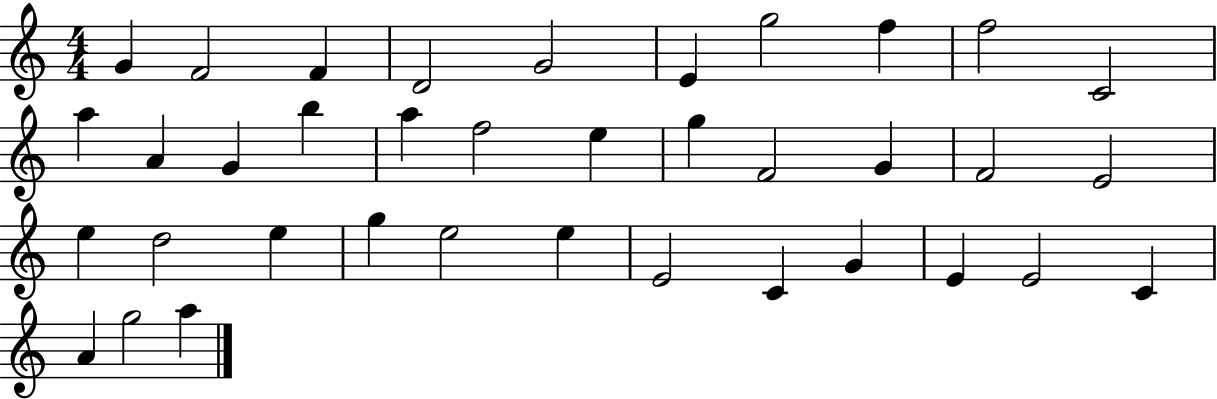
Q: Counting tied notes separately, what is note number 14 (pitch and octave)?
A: B5